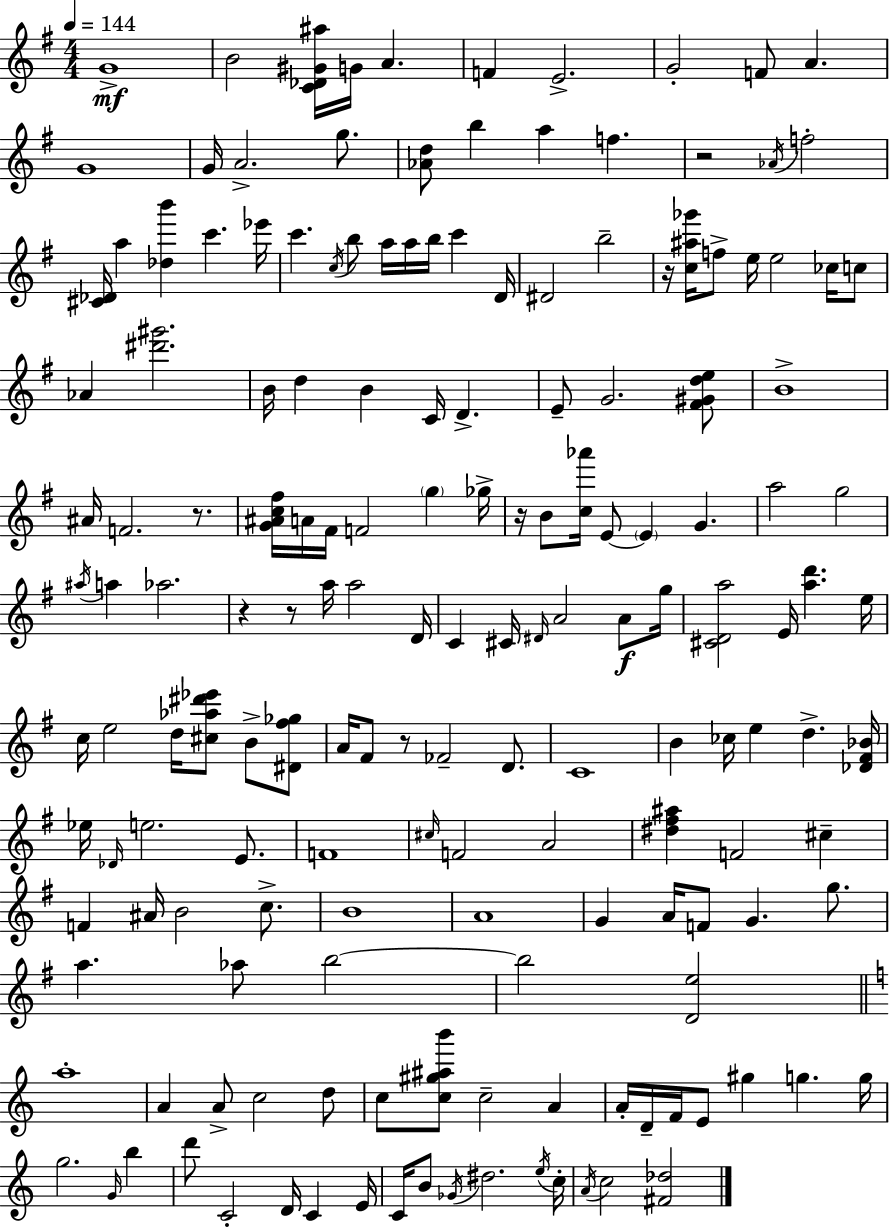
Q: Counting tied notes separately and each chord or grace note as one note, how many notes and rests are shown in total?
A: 166